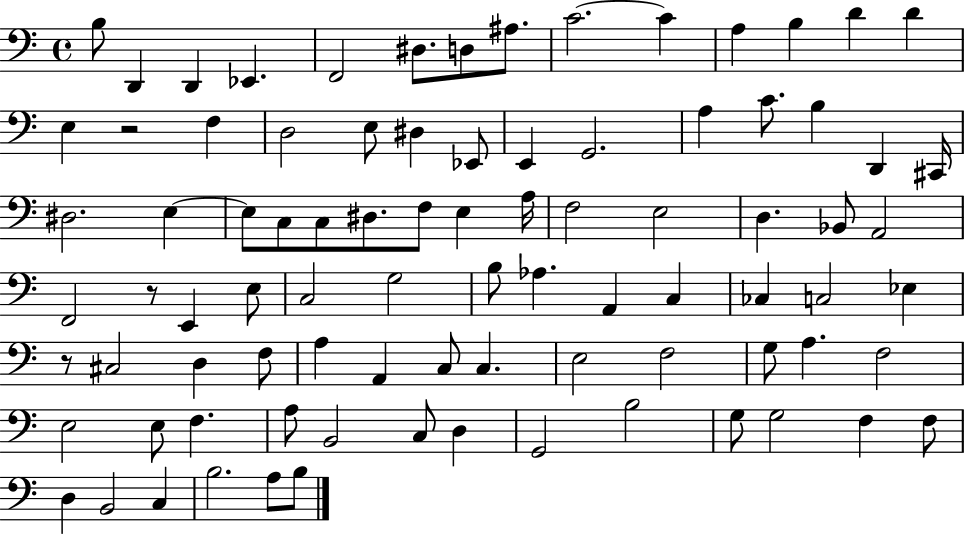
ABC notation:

X:1
T:
M:C
L:1/8
K:C clef=bass
B, D,,2 D,,2 _E,,3 | F,,4 ^D,3/2 =D, ^A,3/2 | C6- C2 | A,2 B,2 D2 D2 |
E,2 z4 F,2 | D,4 E, ^D,2 _E,, | E,,2 G,,6 | A,2 C3/2 B,2 D,,2 ^C,,/2 |
^D,6 E,2- | E, C, C, ^D,3/2 F, E,2 A,/2 | F,4 E,4 | D,3 _B,, A,,4 |
F,,4 z E,,2 E, | C,4 G,4 | B, _A,3 =A,,2 C,2 | _C,2 =C,4 _E,2 |
z ^C,4 D,2 F, | A,2 A,,2 C, C,3 | E,4 F,4 | G, A,3 F,4 |
E,4 E, F,3 | A, B,,4 C, D,2 | G,,4 B,4 | G, G,4 F,2 F, |
D,2 B,,4 C,2 | B,6 A, B, |]